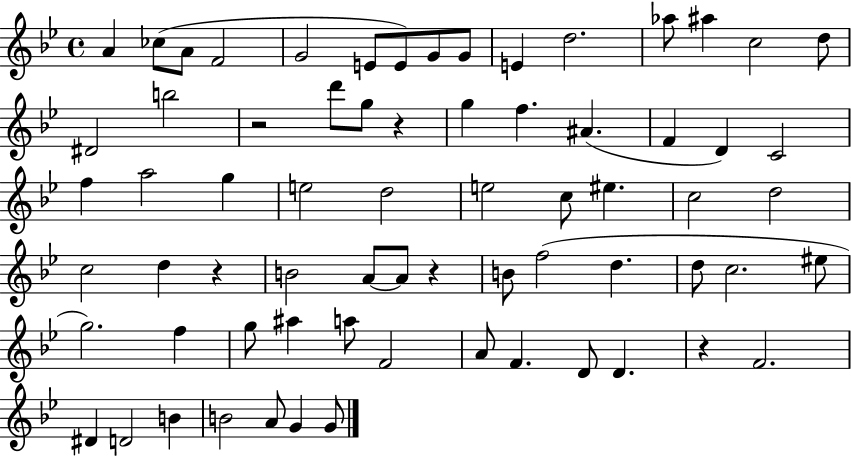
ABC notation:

X:1
T:
M:C
L:1/8
K:Bb
A2 (_c A F4 | G4 =E =E) G G | =E2 d6 | _a ^a2 c4 d |
^D4 =b4 | z4 d' g z2 | g2 f3 (^A3 | F2 D2) C4 |
f2 a4 g2 | =e4 d4 | =e4 c ^e3 | c4 d4 |
c4 d2 z2 | =B4 A- A z2 | =B (f4 d3 | d c6 ^e |
g6) f2 | g ^a2 =a F4 | A F3 D D3 | z2 F6 |
^D2 =D4 =B2 | =B4 A G2 G |]